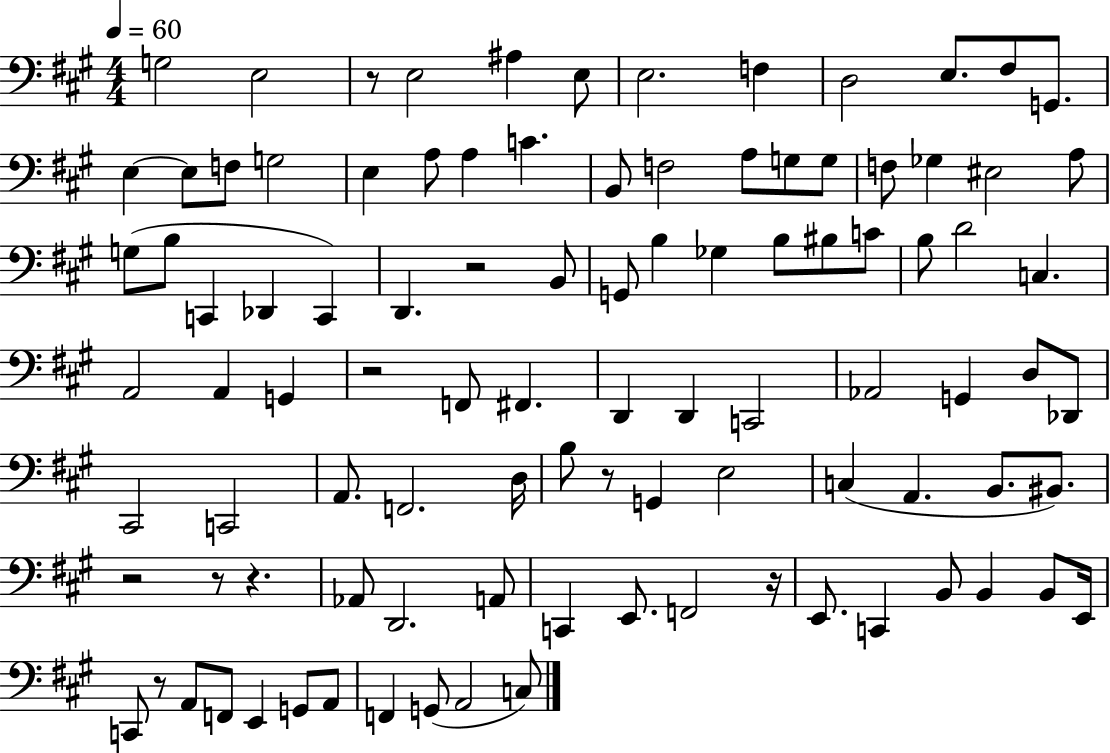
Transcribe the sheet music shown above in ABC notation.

X:1
T:
M:4/4
L:1/8
Q:1/4=60
K:A clef=bass
=G,4 E,4 | z E,4 ^A,2 E, | E,6 =F,2 | D,4 E,3/2 F, =G,,3/2 |
E,2- E, =F, =G,4 | E,2 A, A,2 =C3 | B,, =F,4 A, =G, =G, | =F, _G,2 ^E,4 A, |
(=G, B, =C,,2 _D,,2 =C,,2) | D,,3 z4 B,, | =G,, B,2 _G,2 B, ^B, =C | B, D4 =C,3 |
A,,4 A,,2 =G,,2 | z4 =F,, ^F,,3 | D,,2 D,,2 =C,,4 | _A,,4 =G,,2 D, _D,, |
C,,4 =C,,4 | A,,3/2 =F,,6 D,/2 | B, z =G,,2 E,4 | (=C,2 A,,3 B,,3/2 ^B,,3/2) |
z4 z z3 | _A,, D,,6 =A,, | =C,,2 E,,3/2 =F,,4 z/2 | E,,3/2 =C,,2 B,, B,,2 B,, E,,/2 |
=C,, z A,, =F,, E,,2 =G,, A,, | =F,,2 (=G,, A,,4 =C,) |]